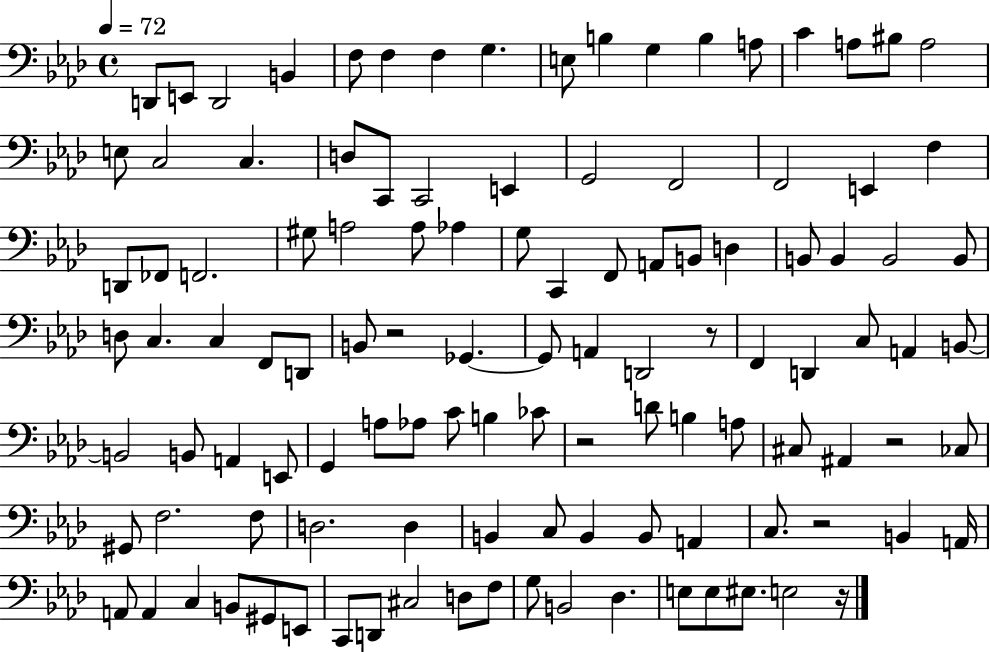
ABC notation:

X:1
T:
M:C
L:1/8
Q:1/4=72
K:Ab clef=bass
=D,, =E,, =D,,4 =B,,2 | F, F,2 F,2 G,3 | =E, =B,2 G,2 =B,2 =A, | C2 =A, ^B, =A,4 |
=E, C,4 C,3 | =D, C,, C,,4 =E,,2 | G,,4 F,,4 | F,,4 =E,,2 F,2 |
=D,, _F,, =F,,6 | ^G, =A,4 =A, _A,2 | G, C,,2 F,, =A,, =B,, =D,2 | =B,, =B,,2 =B,,4 =B,, |
=D, C,3 C,2 F,, =D,, | =B,, z4 _G,,3- | _G,, =A,,2 =D,,4 z | F,,2 =D,,2 C, =A,,2 =B,,- |
=B,,4 =B,, =A,,2 =E,, | G,,2 =A, _A, C =B,2 _C | z4 =D =B,2 =A, | ^C, ^A,,2 z4 _C, |
^G,, F,6 F, | =D,6 =D,2 | =B,,2 C, =B,,2 =B,, =A,,2 | C,3/2 z4 =B,,2 =A,,/2 |
=A,, =A,,2 C,2 =B,, ^G,, =E,, | C,, =D,, ^C,4 =D, F, | G, =B,,4 D,3 | =E, =E, ^E,3/2 =E,4 z/2 |]